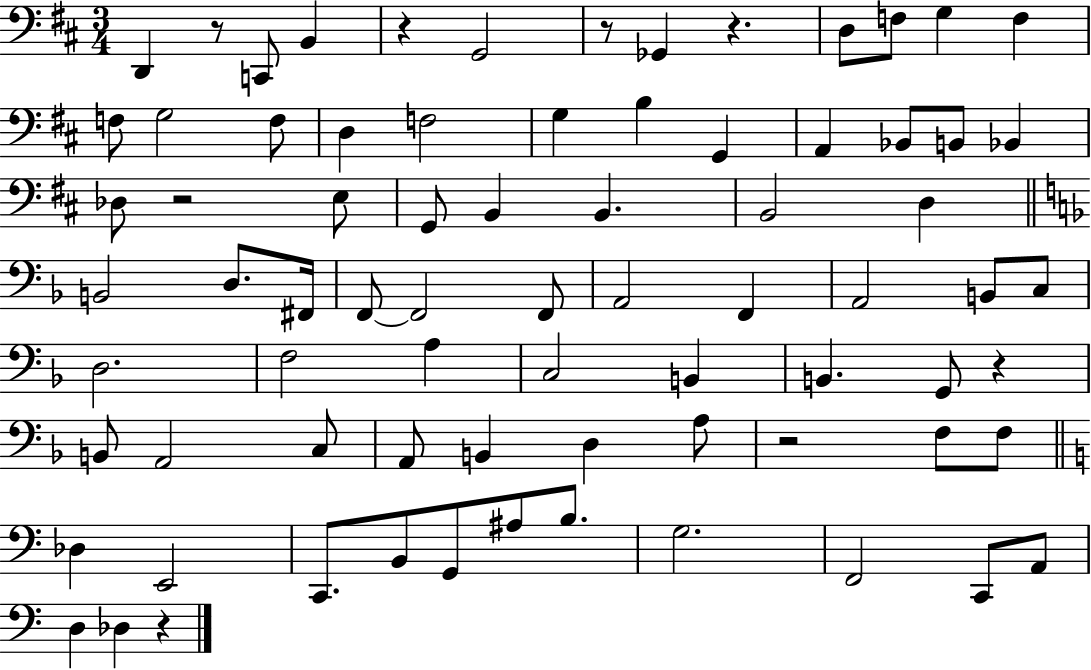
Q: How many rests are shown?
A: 8